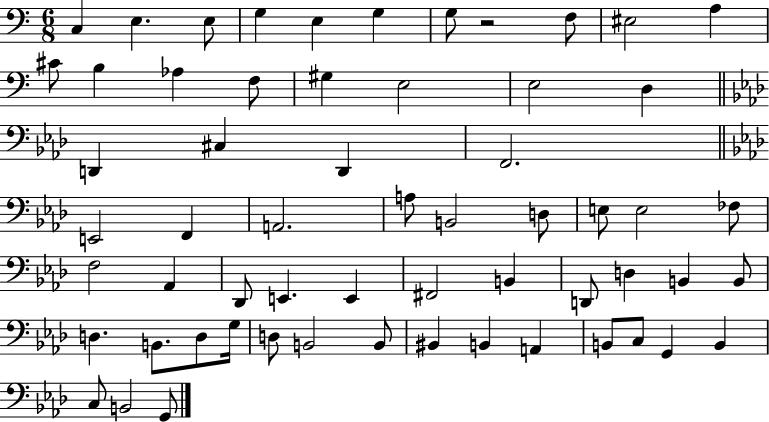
{
  \clef bass
  \numericTimeSignature
  \time 6/8
  \key c \major
  c4 e4. e8 | g4 e4 g4 | g8 r2 f8 | eis2 a4 | \break cis'8 b4 aes4 f8 | gis4 e2 | e2 d4 | \bar "||" \break \key aes \major d,4 cis4 d,4 | f,2. | \bar "||" \break \key aes \major e,2 f,4 | a,2. | a8 b,2 d8 | e8 e2 fes8 | \break f2 aes,4 | des,8 e,4. e,4 | fis,2 b,4 | d,8 d4 b,4 b,8 | \break d4. b,8. d8 g16 | d8 b,2 b,8 | bis,4 b,4 a,4 | b,8 c8 g,4 b,4 | \break c8 b,2 g,8 | \bar "|."
}